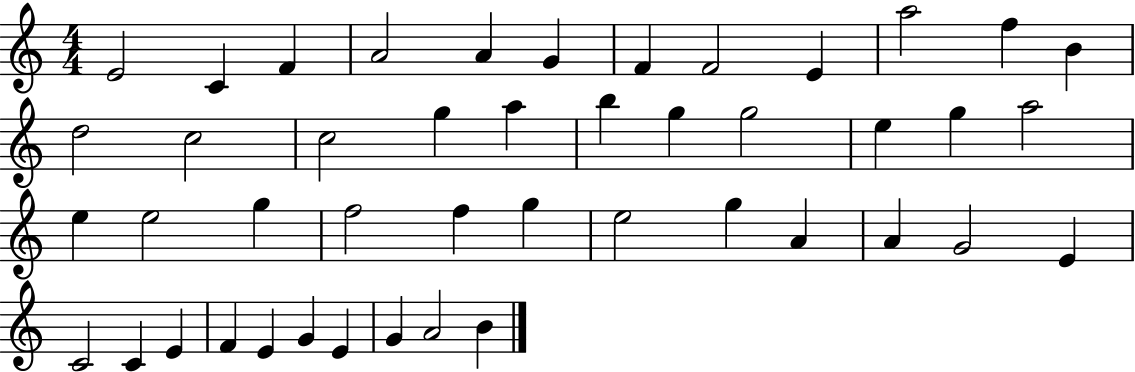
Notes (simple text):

E4/h C4/q F4/q A4/h A4/q G4/q F4/q F4/h E4/q A5/h F5/q B4/q D5/h C5/h C5/h G5/q A5/q B5/q G5/q G5/h E5/q G5/q A5/h E5/q E5/h G5/q F5/h F5/q G5/q E5/h G5/q A4/q A4/q G4/h E4/q C4/h C4/q E4/q F4/q E4/q G4/q E4/q G4/q A4/h B4/q